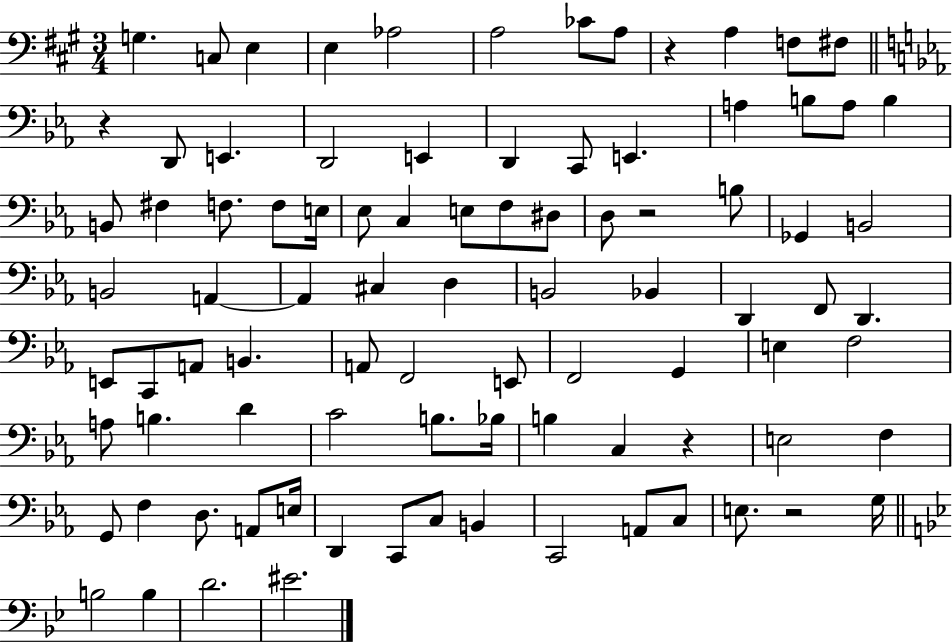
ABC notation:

X:1
T:
M:3/4
L:1/8
K:A clef=bass
=G,3 =C, E,2 | E,2 _A,4 | A,4 _C A, | z2 A,2 =F, ^F, ||
K:Cm clef=bass
z2 D,, =E,,3 | D,,4 =E,,2 | D,,2 C,, =E,,3 | =A,2 =B, =A, =B,2 |
=B,, ^F,2 =F,3/2 =F, =E,/2 | E, C,2 =E, F, ^D, | D, z4 =B, | _G,,2 =B,,4 |
=B,,4 =A,,2- | =A,,2 ^C,2 D,2 | =B,,4 _B,,2 | D,,2 F,, D,,3 |
=E,, C,, =A,, =B,,3 | =A,, F,,4 =E,, | F,,4 G,,2 | =E,2 F,4 |
=A, =B,3 D2 | C4 =B,3/2 _B,/2 | =B,2 C,2 z2 | =E,4 F,2 |
G,, F,2 D,3/2 =A,, =E,/2 | D,,2 C,, C, =B,,2 | C,,4 =A,, C, | =E,3/2 z4 G,/2 ||
K:Bb clef=bass
=B,4 =B,2 | D6 | ^E6 |]